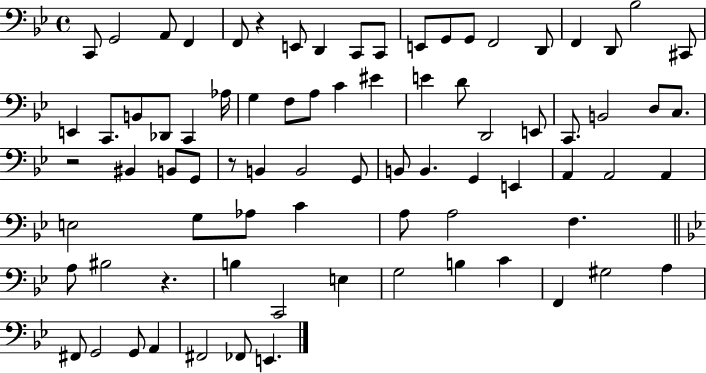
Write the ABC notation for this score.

X:1
T:
M:C
L:1/8
K:Bb clef=bass
C,, G,,4 A,, F,,2 | F,, z2 =E,, D,,2 C,, C,, | =E,, G,, G,, F,,4 D,, | F,,2 D,, B,4 ^C,, |
=E,,2 C,,3/2 =B,, _D,, C,,2 _A,/2 | G,2 F, A, C2 ^E2 | =E2 D D,,4 =E,, | C,,3/2 =B,,4 D, C,3/2 |
z4 ^B,,2 =B,, G,, | z =B,,2 =B,,4 G,, | =B,, =B,,3 G,,2 =E,,2 | A,,2 A,,4 A,,2 |
=E,4 G, _A, C2 | A, A,4 F,3 ||
K:Bb clef=bass
A, ^B,4 z3 | =B,2 C,,4 =E,2 | G,4 =B,2 C2 | F,,2 ^G,4 A,2 |
^F,, G,,4 G,, A,,2 | ^F,,4 _F,, =E,,3 |]